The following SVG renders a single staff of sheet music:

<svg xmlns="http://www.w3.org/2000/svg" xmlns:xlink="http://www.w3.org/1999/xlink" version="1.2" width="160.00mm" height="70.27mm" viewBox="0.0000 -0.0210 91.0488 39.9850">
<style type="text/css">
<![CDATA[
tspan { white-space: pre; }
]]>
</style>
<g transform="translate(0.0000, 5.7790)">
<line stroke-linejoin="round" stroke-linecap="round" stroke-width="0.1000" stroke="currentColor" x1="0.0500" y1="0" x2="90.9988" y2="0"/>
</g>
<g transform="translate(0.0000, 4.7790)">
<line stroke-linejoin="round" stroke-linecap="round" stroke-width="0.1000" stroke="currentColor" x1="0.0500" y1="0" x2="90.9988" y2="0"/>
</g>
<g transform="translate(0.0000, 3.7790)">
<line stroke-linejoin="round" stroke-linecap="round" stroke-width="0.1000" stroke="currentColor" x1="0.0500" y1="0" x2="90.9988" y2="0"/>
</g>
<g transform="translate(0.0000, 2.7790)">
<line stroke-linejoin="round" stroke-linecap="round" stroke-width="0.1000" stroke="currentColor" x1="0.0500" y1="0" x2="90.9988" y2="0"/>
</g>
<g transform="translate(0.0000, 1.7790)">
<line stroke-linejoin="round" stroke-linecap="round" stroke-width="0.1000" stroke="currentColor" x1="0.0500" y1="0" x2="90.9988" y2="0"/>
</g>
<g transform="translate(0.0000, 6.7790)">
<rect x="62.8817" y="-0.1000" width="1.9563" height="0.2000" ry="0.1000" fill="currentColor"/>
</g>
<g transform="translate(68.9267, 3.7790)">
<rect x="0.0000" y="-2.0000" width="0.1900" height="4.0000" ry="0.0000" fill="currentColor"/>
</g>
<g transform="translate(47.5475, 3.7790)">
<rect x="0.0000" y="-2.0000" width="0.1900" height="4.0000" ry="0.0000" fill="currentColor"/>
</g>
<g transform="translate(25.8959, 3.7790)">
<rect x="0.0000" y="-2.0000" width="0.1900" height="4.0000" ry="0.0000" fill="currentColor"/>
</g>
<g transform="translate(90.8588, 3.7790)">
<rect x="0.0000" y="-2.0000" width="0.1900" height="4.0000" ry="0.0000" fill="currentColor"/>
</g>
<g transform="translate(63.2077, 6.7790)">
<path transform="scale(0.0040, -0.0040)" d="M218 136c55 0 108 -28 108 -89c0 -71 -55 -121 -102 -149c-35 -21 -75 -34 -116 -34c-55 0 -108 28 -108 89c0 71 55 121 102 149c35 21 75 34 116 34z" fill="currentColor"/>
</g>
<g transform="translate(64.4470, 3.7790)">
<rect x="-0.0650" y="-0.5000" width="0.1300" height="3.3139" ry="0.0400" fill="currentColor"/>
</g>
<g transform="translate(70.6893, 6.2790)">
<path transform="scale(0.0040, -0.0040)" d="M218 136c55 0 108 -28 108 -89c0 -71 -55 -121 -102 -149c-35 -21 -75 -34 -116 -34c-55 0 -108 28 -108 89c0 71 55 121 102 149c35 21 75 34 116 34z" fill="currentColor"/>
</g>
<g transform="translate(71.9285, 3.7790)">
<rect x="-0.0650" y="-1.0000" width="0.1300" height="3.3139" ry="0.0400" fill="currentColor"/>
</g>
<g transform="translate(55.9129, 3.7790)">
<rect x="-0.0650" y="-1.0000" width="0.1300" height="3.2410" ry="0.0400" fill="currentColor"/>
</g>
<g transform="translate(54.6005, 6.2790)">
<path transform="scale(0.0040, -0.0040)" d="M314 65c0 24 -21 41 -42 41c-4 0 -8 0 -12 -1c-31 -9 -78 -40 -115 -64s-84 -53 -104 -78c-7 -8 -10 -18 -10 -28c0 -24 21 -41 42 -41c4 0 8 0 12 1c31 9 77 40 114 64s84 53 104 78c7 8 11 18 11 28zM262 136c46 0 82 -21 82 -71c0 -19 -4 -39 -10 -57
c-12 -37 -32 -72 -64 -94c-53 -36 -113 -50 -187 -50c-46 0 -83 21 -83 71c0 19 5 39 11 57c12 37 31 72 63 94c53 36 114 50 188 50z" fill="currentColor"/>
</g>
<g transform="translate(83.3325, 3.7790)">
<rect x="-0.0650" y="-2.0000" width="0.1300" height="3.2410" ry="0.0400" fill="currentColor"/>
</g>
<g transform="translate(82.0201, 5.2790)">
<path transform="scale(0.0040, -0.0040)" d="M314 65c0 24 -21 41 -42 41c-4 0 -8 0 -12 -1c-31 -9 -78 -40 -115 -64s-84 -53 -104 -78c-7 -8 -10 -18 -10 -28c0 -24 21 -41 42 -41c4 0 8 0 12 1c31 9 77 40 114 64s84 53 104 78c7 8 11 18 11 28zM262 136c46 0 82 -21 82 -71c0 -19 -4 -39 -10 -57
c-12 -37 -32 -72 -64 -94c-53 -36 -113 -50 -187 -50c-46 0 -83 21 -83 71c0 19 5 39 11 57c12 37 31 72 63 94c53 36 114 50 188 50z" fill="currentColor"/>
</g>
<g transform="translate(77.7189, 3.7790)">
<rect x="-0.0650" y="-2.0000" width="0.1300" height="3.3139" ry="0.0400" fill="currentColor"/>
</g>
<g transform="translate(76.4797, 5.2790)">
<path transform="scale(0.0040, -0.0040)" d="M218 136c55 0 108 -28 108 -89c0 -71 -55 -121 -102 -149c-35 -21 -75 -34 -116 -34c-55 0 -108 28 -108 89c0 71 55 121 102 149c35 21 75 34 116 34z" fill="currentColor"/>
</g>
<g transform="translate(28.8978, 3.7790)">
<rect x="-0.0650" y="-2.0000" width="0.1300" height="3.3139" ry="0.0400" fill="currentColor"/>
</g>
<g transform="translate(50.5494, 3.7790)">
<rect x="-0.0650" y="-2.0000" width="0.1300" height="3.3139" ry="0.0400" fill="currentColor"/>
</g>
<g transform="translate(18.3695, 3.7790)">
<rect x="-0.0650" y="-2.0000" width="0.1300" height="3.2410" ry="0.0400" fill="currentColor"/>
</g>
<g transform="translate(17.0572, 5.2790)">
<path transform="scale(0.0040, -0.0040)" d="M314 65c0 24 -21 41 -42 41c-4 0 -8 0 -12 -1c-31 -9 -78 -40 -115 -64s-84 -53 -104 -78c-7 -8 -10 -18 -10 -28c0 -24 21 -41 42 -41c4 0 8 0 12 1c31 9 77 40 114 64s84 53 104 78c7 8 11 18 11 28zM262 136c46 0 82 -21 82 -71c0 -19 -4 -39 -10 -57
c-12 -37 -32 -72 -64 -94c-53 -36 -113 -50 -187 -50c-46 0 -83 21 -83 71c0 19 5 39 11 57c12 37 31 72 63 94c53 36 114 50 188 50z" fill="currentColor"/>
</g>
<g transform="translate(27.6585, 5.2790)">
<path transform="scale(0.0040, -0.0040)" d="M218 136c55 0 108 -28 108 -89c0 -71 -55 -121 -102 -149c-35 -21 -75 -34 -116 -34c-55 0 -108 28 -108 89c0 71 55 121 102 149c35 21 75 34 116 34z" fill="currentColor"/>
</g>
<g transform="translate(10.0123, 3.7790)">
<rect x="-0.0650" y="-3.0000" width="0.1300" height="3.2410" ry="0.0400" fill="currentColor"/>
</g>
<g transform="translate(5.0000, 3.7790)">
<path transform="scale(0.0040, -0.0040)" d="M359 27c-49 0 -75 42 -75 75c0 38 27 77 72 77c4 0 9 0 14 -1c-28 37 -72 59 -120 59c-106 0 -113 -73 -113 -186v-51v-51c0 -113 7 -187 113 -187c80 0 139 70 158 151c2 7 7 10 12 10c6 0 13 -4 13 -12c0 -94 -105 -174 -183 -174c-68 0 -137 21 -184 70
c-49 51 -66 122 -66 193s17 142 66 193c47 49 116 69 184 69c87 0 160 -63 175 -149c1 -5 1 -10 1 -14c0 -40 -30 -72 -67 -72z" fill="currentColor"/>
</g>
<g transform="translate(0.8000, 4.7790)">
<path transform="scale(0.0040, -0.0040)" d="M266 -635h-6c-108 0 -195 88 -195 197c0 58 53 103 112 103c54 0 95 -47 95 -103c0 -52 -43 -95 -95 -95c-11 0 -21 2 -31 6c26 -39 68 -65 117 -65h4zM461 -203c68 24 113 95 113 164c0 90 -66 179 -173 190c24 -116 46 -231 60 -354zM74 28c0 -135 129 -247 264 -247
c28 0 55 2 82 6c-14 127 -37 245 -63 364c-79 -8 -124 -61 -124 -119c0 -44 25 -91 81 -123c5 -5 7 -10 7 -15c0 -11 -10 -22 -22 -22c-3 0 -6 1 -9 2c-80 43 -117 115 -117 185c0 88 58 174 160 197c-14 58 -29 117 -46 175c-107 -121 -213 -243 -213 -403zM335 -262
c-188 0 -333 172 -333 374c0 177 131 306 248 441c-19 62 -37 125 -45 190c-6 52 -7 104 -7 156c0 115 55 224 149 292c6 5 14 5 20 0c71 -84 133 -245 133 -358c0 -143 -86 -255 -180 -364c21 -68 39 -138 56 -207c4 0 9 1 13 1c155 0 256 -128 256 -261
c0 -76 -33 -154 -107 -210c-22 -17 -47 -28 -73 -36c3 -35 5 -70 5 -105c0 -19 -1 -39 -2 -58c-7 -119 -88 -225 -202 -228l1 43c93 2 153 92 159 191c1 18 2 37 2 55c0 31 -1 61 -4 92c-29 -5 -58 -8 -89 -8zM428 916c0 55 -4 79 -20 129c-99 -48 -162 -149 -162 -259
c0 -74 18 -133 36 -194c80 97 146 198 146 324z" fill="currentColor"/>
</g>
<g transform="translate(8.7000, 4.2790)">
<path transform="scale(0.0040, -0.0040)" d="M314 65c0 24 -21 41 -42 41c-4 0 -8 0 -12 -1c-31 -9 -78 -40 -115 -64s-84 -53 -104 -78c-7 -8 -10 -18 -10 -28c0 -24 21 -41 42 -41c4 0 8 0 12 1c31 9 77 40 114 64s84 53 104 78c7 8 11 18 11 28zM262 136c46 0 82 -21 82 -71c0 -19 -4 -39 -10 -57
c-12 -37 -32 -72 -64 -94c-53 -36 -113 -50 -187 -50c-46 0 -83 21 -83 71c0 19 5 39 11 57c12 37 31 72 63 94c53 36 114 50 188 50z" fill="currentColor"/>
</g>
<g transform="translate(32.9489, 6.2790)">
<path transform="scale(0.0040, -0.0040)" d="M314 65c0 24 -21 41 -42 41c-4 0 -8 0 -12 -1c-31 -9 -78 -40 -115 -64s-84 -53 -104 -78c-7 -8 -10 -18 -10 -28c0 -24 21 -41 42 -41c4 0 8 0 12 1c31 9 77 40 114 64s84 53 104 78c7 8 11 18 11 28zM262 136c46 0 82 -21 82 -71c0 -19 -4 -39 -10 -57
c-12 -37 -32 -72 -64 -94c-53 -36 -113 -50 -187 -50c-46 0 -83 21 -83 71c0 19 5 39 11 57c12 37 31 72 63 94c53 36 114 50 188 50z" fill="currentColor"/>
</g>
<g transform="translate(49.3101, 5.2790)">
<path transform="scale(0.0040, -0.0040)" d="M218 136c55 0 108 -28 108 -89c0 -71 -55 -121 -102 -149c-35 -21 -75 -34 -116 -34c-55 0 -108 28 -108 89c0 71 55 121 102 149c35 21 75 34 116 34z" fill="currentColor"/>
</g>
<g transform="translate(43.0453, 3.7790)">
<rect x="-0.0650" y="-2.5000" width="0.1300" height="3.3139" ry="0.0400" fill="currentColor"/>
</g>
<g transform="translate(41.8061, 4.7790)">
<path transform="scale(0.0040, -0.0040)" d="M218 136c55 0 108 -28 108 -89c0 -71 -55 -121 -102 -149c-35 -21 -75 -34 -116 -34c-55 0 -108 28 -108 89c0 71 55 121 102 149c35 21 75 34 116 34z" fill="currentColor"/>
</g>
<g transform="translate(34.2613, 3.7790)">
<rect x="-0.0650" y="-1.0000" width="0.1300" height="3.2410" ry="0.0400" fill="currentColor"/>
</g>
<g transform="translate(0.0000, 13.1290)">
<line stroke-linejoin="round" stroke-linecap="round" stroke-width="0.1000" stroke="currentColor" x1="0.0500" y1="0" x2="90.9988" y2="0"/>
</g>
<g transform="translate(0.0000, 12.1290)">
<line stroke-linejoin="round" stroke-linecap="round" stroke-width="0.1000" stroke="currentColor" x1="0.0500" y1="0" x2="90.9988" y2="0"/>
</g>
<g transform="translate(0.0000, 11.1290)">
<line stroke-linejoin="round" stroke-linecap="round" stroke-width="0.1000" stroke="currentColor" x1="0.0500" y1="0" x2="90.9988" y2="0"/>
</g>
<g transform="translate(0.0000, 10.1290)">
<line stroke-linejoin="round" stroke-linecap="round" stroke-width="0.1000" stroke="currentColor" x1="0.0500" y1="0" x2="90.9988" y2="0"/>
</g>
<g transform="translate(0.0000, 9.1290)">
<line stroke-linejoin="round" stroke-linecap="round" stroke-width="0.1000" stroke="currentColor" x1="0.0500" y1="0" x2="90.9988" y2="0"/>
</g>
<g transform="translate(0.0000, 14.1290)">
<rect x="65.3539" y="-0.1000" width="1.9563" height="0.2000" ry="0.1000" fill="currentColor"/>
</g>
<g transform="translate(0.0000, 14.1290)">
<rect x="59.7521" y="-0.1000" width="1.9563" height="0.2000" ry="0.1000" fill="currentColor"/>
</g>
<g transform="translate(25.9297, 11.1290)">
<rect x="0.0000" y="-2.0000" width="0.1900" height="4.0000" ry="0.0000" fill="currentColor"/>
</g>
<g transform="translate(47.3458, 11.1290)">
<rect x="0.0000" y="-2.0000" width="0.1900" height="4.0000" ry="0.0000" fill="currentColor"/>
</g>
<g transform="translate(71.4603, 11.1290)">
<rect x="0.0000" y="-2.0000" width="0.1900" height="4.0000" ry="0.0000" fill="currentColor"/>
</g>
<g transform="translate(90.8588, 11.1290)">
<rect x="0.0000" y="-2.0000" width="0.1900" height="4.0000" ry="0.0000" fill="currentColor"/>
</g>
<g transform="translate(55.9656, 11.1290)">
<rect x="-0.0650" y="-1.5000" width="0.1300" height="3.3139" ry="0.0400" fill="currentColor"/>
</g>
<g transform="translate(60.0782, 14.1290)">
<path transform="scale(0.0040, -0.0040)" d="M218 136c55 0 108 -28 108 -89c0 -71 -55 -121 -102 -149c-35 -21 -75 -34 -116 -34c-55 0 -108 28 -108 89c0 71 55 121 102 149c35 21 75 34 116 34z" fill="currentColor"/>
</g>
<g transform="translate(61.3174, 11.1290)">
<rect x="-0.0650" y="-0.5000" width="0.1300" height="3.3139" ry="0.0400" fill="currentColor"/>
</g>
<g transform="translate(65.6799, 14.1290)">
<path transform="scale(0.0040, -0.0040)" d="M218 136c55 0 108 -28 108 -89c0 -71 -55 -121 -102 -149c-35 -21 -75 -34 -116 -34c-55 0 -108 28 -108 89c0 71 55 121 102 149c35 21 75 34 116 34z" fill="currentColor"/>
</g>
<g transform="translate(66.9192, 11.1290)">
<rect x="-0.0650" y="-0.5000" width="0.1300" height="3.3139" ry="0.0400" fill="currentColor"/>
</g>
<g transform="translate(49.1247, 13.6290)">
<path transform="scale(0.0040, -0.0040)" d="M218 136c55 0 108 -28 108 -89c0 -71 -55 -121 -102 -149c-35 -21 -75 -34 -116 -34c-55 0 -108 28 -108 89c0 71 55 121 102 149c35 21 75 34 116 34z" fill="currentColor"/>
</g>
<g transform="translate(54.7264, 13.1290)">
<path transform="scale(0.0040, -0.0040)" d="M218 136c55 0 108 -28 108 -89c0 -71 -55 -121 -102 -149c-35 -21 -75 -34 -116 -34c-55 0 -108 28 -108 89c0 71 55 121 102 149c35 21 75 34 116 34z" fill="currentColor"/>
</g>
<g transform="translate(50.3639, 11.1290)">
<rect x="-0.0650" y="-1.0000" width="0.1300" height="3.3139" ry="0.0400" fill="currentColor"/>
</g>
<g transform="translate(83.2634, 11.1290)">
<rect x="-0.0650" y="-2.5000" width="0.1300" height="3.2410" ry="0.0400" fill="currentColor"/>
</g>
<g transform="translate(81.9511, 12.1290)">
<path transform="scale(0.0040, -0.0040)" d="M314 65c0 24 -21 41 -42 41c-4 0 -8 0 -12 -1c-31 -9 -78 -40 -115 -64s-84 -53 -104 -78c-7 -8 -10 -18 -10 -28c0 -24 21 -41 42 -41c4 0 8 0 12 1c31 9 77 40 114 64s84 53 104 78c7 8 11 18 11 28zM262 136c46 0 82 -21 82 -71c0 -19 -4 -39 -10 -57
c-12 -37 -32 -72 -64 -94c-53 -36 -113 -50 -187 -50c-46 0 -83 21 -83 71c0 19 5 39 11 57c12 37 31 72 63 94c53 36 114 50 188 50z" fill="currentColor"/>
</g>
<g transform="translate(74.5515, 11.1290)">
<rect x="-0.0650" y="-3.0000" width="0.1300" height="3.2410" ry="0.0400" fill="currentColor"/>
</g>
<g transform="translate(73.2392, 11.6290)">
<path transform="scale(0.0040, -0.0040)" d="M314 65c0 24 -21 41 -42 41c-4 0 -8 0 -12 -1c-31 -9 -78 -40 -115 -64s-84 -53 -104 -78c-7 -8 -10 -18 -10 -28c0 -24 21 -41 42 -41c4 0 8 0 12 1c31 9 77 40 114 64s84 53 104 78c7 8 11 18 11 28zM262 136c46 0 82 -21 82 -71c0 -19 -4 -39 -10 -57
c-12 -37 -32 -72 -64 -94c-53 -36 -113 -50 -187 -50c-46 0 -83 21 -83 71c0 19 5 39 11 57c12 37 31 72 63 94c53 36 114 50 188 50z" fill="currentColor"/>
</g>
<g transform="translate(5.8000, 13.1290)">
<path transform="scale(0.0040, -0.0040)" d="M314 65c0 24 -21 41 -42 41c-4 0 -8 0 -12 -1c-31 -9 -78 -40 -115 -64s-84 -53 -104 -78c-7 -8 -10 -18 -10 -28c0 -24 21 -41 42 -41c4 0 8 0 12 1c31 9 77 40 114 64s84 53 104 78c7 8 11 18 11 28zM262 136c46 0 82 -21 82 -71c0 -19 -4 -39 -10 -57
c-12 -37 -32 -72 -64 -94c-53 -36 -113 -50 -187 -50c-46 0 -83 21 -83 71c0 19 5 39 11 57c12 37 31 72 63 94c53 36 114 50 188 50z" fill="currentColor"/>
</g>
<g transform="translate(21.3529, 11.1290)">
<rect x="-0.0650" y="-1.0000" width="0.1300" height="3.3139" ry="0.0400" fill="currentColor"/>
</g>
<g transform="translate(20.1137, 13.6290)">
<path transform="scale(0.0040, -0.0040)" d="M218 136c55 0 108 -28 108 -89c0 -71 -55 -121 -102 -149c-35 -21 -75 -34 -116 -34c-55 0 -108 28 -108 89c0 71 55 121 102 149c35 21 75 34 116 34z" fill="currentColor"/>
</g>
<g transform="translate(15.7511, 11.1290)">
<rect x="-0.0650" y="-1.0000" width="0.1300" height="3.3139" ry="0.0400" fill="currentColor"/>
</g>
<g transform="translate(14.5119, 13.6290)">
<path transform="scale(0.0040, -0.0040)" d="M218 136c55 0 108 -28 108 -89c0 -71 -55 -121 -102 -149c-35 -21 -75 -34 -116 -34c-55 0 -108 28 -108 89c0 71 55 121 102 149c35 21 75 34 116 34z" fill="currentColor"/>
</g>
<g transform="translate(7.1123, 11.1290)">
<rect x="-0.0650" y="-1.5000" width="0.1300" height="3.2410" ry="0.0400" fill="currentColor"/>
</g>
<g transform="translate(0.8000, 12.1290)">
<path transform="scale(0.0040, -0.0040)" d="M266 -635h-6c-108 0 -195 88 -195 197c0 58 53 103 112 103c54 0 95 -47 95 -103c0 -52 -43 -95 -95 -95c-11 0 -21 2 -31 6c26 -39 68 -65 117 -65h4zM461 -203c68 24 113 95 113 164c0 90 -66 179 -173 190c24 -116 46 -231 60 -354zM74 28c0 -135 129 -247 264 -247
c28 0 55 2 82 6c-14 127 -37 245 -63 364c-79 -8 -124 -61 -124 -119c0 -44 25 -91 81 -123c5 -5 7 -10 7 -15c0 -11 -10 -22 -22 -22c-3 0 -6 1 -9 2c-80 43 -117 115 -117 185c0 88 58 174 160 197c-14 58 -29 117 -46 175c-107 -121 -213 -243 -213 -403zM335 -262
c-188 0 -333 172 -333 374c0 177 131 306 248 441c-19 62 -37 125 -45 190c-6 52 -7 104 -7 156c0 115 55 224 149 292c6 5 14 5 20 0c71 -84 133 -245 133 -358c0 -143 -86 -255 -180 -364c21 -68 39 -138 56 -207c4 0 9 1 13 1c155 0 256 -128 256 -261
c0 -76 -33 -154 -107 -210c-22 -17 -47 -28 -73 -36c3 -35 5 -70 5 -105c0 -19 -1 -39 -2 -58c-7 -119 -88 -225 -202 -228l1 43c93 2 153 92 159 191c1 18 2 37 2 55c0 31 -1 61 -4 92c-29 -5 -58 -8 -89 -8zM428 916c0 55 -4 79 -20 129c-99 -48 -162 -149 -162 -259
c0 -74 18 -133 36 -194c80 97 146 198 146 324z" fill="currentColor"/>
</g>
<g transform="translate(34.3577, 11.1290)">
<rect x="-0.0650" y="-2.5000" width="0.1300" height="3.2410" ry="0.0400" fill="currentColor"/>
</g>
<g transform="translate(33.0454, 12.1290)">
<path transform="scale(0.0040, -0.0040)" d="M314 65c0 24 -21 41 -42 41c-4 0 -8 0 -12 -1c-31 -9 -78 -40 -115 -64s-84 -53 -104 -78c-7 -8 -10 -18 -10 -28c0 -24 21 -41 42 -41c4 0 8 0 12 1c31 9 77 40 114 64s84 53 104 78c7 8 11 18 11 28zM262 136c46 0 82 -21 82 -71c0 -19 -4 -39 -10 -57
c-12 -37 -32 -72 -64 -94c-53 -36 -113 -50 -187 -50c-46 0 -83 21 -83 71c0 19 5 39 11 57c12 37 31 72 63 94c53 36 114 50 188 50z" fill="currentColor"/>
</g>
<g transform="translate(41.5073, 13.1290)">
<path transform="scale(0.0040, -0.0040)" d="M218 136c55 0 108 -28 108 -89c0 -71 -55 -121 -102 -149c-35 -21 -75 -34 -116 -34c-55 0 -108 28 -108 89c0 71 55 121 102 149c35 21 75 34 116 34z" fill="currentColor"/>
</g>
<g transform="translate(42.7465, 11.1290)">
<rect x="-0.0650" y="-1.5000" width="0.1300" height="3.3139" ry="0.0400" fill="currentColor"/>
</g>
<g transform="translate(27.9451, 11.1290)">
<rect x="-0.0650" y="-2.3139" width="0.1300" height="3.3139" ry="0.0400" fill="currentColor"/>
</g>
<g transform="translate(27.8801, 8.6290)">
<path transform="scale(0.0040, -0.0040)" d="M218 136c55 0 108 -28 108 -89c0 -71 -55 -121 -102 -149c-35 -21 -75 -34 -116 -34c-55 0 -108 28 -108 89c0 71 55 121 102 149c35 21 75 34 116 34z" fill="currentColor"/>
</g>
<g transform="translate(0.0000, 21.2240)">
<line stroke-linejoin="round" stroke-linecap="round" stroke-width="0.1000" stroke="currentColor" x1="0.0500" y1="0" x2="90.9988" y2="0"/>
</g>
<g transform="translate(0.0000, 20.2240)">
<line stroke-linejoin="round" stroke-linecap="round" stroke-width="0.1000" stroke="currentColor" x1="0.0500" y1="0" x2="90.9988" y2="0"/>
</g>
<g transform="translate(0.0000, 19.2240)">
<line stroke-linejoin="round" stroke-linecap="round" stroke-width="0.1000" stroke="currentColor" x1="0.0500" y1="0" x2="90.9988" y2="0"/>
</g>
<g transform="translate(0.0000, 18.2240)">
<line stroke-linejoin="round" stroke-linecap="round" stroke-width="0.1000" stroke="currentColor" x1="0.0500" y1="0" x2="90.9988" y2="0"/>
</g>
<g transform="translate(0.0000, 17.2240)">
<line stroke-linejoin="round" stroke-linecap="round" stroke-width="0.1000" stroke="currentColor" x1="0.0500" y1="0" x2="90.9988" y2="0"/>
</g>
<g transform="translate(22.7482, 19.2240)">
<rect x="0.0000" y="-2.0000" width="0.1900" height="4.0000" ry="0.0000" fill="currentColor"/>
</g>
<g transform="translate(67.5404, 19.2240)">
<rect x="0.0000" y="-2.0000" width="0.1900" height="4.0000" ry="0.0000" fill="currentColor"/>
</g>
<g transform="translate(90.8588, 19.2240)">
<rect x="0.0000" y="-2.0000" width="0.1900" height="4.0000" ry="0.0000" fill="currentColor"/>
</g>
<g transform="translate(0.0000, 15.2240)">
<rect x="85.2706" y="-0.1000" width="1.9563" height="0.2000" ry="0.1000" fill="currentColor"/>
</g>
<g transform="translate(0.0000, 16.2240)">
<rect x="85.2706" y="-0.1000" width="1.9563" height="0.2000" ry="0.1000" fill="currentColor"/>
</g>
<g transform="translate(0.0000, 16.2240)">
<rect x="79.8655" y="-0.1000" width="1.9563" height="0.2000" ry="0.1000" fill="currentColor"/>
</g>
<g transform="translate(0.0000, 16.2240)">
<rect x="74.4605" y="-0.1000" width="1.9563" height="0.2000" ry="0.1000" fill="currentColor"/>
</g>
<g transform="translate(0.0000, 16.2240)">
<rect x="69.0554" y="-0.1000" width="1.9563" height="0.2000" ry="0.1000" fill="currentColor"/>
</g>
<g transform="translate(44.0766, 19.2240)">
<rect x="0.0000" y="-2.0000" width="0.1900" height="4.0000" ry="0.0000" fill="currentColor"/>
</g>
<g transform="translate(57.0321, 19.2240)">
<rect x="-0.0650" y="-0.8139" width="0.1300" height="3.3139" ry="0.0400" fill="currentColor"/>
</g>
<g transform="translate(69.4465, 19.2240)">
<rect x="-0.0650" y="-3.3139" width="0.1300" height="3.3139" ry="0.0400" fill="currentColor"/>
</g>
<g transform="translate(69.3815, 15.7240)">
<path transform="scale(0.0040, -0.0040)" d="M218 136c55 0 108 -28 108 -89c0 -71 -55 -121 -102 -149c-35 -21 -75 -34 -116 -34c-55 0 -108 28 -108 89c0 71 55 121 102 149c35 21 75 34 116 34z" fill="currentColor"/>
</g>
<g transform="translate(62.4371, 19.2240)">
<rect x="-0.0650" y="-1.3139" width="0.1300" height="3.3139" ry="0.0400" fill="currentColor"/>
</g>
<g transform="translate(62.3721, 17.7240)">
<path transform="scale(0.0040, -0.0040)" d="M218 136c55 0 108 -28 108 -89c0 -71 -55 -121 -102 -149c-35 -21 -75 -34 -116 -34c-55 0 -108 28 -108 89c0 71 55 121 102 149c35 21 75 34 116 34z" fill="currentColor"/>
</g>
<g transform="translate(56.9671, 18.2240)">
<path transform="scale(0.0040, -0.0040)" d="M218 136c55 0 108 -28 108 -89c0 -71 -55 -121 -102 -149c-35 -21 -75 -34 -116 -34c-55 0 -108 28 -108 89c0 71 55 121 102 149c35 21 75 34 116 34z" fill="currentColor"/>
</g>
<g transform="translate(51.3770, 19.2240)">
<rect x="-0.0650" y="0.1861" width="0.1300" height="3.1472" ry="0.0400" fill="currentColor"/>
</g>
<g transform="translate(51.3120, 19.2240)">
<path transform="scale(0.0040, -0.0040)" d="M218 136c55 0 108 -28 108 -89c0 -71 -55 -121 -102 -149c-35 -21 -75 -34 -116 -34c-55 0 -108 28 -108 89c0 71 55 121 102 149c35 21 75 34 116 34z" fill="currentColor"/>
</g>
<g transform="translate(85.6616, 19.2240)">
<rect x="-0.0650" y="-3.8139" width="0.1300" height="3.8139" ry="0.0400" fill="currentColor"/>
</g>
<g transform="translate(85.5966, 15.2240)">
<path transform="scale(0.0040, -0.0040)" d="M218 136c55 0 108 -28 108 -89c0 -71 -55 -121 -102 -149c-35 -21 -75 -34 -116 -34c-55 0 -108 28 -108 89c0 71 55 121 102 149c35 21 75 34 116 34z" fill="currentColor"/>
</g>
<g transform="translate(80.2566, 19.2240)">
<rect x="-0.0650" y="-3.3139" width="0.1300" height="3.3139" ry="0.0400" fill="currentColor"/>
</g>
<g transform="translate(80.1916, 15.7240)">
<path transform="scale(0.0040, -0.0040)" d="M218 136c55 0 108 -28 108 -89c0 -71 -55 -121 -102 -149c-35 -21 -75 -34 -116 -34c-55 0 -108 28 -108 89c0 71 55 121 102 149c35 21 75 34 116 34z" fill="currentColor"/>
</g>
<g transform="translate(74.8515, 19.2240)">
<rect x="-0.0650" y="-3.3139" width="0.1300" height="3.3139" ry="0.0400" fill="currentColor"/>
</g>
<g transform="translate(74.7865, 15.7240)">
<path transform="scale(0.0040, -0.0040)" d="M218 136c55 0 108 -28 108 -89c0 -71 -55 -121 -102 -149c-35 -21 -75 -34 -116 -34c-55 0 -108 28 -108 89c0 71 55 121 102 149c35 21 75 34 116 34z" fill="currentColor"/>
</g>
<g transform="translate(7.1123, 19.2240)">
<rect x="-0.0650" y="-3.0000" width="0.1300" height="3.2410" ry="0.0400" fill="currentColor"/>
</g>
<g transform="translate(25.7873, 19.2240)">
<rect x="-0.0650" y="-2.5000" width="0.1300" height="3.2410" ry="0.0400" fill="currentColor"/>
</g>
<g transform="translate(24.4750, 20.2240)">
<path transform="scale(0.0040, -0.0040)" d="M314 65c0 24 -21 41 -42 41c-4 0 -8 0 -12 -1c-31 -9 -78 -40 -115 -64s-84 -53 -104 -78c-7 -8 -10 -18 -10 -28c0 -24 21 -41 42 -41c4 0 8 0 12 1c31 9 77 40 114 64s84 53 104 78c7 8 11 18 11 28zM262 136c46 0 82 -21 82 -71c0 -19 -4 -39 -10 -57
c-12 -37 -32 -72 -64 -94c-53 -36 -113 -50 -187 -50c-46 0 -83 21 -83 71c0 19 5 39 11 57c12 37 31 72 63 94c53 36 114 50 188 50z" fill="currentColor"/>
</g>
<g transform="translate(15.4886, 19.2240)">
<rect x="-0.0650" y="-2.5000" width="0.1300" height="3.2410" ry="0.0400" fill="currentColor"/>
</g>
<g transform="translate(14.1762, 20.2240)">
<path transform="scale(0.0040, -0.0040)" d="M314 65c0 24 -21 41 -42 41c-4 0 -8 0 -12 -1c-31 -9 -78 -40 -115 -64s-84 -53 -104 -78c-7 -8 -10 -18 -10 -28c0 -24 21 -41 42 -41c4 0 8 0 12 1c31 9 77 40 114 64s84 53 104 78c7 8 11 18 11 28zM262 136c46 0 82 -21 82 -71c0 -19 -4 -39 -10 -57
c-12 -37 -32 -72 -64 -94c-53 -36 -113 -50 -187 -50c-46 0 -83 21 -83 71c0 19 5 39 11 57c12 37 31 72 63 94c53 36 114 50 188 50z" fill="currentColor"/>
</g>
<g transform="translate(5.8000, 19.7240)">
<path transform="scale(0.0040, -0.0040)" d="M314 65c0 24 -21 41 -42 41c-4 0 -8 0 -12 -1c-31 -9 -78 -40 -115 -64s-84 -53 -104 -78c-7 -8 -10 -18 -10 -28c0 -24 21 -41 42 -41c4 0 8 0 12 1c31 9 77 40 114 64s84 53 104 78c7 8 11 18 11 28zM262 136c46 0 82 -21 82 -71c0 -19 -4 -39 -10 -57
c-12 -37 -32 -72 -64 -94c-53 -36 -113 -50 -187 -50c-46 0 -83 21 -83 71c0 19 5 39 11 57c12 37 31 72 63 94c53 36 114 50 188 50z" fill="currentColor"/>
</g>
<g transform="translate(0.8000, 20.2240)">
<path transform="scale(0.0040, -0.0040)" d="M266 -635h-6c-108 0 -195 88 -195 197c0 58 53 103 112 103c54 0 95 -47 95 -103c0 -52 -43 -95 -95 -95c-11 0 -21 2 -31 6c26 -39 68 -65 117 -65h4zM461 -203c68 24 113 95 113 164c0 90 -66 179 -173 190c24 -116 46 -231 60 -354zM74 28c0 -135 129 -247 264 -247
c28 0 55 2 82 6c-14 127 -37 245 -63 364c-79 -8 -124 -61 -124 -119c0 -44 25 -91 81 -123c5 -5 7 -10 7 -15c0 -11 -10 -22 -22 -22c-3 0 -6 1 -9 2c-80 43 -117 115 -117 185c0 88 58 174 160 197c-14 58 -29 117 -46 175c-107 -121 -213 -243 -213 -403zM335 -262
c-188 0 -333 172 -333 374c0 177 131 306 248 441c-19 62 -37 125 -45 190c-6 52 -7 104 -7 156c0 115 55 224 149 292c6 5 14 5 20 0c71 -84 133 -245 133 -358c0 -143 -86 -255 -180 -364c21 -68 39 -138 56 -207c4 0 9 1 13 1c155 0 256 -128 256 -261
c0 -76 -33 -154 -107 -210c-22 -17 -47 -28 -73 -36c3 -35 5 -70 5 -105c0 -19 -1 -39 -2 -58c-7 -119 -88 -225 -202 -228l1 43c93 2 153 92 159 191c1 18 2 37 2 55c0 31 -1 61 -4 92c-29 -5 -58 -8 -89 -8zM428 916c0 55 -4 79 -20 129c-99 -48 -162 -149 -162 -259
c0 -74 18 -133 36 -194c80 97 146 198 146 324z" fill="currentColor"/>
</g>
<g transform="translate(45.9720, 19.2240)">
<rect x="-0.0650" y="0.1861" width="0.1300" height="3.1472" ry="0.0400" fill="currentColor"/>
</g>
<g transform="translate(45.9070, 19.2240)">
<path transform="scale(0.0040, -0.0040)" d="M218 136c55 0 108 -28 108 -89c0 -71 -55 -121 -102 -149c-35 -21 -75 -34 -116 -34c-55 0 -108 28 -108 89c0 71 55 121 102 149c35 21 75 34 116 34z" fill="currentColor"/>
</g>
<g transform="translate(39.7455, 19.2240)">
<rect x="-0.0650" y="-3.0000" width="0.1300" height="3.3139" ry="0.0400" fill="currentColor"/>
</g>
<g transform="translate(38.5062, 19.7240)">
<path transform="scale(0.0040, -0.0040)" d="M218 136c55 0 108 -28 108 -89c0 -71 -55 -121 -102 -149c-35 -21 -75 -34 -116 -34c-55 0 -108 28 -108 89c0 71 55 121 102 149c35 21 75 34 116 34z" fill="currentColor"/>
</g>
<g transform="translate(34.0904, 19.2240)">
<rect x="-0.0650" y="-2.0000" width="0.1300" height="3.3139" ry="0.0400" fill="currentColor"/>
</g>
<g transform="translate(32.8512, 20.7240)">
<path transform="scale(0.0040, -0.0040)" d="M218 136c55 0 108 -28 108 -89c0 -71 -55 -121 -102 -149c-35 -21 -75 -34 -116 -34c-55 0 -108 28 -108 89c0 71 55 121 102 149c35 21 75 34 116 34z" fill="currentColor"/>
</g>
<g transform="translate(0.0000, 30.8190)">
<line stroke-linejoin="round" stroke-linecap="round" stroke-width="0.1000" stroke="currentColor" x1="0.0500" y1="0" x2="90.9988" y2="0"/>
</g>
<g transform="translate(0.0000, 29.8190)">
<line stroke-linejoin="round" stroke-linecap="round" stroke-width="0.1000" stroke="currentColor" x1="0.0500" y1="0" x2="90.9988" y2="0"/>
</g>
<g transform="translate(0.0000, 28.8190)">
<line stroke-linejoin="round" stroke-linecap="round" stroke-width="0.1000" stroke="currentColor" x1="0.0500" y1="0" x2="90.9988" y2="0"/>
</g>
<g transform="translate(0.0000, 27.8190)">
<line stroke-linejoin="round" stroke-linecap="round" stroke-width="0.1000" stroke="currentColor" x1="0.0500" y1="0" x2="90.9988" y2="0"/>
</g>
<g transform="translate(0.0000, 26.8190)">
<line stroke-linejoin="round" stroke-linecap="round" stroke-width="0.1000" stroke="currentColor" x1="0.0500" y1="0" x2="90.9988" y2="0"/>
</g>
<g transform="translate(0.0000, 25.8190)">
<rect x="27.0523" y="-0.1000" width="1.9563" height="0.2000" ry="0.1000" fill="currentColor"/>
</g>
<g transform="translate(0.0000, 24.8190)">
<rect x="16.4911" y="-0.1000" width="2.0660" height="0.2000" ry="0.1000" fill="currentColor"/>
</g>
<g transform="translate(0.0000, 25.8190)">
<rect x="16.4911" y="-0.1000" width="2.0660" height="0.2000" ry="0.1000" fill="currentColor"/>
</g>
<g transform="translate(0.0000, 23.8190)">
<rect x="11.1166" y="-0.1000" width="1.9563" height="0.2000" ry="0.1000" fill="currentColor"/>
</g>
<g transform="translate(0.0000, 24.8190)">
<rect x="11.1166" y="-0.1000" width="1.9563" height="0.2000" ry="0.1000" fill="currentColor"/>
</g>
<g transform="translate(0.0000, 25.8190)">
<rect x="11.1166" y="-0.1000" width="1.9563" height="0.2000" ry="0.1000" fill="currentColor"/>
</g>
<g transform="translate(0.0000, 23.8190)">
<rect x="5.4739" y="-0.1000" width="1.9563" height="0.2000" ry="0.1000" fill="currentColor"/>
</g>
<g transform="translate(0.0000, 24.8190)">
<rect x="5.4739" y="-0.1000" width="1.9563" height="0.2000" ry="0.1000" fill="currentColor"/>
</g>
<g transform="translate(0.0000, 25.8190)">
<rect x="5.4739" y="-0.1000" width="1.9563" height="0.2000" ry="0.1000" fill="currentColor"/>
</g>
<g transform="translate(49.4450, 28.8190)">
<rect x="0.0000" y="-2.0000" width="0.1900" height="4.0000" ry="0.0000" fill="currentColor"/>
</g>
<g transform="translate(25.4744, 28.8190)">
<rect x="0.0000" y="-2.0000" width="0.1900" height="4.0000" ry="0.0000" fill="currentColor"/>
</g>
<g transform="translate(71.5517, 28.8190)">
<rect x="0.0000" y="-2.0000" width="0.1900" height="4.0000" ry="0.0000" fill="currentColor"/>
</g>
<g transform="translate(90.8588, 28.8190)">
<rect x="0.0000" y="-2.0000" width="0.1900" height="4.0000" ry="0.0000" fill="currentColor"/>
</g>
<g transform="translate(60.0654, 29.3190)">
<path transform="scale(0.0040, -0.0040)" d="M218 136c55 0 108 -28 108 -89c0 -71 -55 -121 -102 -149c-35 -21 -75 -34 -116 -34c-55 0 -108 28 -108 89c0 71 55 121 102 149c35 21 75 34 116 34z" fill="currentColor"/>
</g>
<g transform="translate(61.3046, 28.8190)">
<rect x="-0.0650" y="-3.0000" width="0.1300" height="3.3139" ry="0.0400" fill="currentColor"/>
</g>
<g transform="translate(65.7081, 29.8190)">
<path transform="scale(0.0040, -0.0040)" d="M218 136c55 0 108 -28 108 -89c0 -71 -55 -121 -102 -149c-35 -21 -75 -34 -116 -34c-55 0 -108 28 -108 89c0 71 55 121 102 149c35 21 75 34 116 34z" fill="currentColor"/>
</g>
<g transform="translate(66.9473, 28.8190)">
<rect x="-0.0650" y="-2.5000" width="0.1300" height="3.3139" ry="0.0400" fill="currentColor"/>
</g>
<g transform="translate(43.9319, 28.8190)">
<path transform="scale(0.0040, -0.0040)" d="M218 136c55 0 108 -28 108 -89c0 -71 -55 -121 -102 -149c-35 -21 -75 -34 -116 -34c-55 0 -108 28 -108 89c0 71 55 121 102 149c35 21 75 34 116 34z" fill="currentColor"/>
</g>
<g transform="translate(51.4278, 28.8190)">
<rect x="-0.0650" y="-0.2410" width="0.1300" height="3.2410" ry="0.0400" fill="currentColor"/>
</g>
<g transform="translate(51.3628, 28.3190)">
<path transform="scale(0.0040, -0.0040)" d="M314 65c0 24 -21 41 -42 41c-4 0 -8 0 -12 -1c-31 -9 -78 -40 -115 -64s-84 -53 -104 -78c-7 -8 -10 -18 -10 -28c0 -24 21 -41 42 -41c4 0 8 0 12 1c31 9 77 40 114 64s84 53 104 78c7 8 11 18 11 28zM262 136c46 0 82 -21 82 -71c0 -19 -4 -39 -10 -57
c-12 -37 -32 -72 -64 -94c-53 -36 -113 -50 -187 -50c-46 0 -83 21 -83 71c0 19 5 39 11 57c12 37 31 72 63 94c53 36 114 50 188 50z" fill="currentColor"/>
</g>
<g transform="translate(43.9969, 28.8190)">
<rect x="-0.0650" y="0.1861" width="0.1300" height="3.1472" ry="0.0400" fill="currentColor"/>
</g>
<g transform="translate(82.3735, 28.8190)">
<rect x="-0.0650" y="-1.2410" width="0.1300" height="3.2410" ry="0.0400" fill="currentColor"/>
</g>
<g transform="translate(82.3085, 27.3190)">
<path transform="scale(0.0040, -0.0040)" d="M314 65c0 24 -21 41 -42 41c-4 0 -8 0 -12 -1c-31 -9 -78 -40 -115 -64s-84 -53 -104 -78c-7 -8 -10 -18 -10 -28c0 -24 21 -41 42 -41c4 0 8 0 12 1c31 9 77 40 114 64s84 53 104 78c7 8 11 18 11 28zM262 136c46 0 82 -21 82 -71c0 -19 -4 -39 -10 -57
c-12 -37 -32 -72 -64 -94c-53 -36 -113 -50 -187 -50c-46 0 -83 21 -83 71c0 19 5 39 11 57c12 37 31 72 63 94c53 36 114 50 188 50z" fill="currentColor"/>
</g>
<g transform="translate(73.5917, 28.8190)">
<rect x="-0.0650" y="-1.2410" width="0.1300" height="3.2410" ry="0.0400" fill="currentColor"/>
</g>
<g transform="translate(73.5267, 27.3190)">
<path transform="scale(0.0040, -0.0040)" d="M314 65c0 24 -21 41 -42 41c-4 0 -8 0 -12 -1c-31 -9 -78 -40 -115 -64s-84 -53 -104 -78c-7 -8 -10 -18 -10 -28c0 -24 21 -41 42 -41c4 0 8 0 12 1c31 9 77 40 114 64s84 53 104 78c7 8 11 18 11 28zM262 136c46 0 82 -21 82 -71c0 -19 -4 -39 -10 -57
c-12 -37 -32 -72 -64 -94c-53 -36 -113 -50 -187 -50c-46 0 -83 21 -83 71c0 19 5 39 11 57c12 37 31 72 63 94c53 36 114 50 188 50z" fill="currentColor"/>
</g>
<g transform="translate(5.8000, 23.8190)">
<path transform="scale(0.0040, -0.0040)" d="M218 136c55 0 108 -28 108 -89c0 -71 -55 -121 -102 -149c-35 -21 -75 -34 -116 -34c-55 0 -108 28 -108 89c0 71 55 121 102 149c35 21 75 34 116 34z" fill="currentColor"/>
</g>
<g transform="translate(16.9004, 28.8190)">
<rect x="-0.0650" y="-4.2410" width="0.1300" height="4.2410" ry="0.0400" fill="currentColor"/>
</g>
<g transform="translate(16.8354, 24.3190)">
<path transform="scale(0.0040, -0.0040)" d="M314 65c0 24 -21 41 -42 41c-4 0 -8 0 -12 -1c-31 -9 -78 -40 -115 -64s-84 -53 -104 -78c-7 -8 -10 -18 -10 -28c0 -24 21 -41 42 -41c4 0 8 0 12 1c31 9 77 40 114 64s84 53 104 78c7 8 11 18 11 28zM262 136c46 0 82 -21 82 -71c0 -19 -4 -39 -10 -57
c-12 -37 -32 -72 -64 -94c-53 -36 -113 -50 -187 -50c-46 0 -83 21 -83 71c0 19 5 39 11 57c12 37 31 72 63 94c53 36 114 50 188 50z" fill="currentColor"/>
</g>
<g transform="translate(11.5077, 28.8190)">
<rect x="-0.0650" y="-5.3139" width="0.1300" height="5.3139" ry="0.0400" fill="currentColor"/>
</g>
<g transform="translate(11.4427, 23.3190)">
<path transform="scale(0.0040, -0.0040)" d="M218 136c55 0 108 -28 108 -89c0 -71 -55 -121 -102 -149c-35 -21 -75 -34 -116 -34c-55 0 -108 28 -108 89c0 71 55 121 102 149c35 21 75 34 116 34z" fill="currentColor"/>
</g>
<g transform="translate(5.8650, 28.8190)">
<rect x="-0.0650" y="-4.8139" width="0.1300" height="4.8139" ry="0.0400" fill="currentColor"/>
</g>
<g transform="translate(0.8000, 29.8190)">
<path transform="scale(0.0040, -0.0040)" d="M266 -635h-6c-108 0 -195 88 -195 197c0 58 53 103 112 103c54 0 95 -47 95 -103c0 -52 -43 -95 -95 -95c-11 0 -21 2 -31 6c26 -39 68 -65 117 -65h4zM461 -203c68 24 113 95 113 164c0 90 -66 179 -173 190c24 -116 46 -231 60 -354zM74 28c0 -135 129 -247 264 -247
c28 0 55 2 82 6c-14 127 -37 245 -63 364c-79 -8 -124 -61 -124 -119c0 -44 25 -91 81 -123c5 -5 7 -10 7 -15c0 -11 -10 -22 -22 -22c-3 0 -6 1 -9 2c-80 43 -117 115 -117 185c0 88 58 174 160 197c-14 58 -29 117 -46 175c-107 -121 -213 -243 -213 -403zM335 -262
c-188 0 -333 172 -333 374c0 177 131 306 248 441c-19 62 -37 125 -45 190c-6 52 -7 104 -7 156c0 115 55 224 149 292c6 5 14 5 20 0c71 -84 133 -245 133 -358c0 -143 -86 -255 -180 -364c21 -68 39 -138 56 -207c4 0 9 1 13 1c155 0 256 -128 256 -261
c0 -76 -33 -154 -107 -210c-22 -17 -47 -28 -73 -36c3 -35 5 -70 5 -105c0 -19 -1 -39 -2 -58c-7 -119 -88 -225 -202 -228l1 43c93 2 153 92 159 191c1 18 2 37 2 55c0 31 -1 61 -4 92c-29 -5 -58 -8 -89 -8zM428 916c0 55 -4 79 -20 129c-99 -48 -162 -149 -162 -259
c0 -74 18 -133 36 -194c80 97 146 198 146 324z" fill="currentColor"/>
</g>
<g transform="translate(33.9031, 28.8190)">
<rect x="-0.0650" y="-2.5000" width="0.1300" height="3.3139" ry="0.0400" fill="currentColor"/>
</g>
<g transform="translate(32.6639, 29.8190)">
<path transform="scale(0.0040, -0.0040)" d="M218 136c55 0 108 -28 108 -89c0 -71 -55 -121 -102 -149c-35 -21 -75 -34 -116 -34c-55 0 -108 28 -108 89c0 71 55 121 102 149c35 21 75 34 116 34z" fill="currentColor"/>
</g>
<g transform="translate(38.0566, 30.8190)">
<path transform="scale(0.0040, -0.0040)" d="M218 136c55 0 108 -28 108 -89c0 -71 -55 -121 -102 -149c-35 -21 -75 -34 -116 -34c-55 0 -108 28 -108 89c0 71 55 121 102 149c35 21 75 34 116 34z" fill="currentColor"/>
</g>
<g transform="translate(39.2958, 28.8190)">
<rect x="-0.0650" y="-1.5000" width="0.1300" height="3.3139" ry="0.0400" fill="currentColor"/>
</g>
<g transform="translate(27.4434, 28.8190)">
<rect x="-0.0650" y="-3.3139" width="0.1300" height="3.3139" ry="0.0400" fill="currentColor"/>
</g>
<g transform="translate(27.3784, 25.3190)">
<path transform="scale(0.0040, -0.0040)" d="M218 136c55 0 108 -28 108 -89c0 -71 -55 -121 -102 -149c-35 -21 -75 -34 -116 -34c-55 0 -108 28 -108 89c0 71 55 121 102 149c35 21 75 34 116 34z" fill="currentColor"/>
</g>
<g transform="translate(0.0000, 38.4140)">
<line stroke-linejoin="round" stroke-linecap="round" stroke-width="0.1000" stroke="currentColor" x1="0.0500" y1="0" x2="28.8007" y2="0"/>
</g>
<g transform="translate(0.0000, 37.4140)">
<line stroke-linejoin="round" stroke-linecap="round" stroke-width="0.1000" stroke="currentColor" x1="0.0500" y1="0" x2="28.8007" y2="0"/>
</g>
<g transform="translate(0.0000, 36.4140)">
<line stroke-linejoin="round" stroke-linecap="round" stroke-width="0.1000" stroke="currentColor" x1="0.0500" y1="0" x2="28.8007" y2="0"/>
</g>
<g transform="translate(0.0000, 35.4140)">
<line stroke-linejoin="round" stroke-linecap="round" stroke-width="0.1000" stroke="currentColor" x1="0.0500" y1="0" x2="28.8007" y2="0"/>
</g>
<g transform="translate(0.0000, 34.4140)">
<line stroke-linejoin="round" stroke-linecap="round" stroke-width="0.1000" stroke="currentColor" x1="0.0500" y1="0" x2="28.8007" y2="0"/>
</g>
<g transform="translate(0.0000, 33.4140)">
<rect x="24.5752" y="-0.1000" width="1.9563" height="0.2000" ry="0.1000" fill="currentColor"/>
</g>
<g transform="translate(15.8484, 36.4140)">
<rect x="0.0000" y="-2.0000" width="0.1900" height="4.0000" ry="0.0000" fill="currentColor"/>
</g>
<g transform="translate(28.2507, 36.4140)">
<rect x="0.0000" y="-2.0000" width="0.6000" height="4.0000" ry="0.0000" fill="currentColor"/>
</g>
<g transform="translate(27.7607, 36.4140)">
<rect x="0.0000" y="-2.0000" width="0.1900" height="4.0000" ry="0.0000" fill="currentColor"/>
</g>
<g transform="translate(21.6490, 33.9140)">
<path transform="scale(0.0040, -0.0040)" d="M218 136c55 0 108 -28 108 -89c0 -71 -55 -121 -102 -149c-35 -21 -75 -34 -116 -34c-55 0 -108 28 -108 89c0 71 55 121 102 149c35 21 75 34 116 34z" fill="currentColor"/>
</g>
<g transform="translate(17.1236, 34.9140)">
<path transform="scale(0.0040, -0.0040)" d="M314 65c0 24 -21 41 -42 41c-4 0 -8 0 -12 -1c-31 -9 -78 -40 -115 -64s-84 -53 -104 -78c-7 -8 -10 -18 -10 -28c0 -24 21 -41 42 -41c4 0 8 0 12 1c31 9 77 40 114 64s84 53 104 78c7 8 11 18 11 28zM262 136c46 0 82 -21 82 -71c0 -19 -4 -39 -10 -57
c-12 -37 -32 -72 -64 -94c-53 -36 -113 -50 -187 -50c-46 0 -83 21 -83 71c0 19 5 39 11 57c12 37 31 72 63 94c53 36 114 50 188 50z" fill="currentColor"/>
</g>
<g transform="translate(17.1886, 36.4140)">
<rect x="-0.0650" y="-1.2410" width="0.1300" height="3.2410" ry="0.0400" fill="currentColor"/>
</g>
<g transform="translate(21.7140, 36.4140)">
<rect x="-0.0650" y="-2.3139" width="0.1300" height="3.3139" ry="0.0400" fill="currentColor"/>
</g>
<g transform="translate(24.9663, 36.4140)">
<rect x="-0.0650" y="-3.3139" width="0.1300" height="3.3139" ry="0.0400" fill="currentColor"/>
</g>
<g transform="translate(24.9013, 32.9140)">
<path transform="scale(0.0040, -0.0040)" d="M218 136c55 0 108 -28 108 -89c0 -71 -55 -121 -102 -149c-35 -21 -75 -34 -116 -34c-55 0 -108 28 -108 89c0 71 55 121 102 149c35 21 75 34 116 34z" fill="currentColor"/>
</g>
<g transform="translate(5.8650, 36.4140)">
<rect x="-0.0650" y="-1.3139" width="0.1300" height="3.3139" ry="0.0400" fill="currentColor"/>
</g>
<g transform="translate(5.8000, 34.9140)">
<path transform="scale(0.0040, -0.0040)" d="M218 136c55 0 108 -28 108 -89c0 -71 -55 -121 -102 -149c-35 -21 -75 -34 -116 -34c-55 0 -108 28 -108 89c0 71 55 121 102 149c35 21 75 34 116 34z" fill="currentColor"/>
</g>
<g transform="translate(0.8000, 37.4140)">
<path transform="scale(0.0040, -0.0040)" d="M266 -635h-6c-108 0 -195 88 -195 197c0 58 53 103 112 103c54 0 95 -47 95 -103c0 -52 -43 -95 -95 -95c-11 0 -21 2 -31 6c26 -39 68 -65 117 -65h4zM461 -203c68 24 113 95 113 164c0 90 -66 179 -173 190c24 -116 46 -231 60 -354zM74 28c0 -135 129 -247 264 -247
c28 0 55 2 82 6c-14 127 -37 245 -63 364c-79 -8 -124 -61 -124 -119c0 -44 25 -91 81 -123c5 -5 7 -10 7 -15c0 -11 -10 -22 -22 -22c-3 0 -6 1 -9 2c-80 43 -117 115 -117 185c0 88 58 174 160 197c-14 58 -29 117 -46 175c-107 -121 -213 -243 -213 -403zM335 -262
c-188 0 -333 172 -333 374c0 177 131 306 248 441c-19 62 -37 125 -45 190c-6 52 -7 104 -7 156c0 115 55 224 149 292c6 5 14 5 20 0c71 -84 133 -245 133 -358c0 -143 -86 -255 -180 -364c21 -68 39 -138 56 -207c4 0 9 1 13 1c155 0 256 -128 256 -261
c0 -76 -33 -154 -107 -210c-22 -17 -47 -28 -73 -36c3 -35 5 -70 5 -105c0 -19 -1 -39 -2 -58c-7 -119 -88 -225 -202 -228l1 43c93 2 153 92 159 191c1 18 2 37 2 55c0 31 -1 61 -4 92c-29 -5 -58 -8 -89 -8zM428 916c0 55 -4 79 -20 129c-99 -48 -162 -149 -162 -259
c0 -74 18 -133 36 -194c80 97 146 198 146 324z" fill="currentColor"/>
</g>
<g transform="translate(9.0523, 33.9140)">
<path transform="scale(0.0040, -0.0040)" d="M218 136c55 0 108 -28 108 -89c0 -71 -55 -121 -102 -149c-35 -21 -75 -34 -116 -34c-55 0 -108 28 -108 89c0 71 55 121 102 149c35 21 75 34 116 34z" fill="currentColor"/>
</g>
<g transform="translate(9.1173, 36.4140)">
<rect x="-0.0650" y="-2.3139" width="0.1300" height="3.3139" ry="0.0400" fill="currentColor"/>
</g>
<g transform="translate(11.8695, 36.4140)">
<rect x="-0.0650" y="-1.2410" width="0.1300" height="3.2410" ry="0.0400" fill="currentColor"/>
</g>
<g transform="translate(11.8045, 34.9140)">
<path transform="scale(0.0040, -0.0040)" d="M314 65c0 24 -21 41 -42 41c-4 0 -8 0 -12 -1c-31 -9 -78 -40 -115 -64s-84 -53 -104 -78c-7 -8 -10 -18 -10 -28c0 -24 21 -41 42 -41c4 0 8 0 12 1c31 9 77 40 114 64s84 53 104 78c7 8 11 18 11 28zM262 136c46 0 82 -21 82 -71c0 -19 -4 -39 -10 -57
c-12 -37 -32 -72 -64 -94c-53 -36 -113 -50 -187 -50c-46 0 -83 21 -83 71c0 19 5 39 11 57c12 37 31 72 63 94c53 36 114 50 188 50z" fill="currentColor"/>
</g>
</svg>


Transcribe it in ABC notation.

X:1
T:
M:C
L:1/8
K:C
A4 F4 | F2 D4 G2 | F2 D4 C2 | D2 F2 F4 |
E4 D2 D2 | g2 G4 E2 | D2 E2 C2 C2 | A4 G4 |
A4 G4 | G4 F2 A2 | B2 B2 d2 e2 | b2 b2 b2 c'2 |
e'2 f'2 d'4 | b2 G2 E2 B2 | c4 A2 G2 | e4 e4 |
e2 g2 e4 | e4 g2 b2 |]